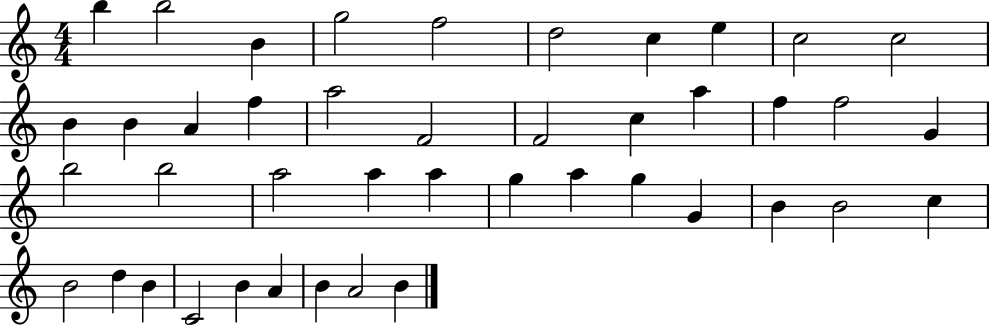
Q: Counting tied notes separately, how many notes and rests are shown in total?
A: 43